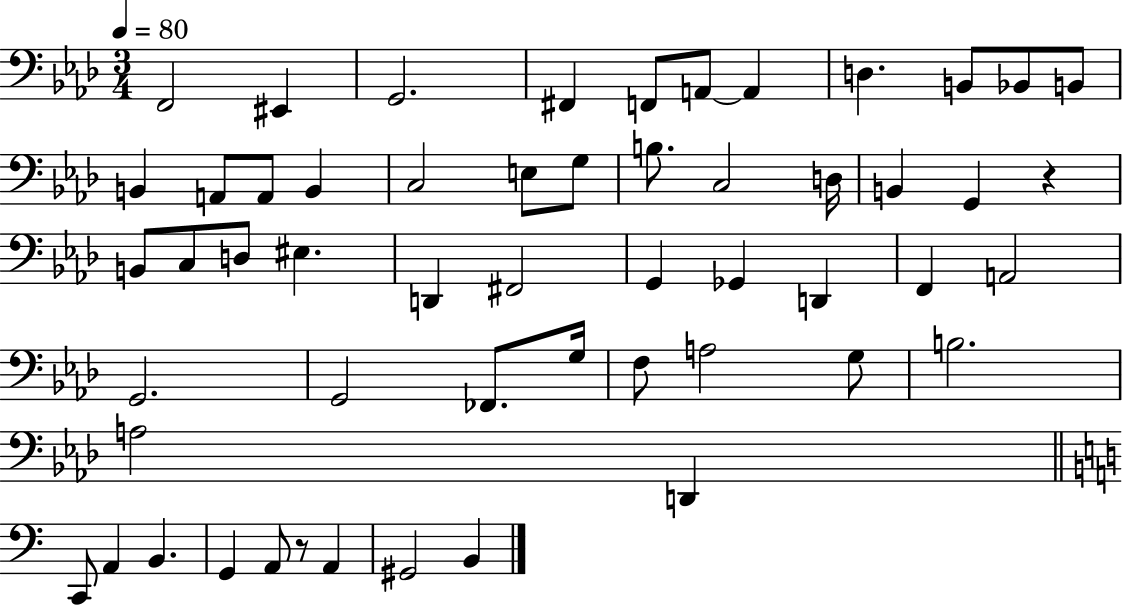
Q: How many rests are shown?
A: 2